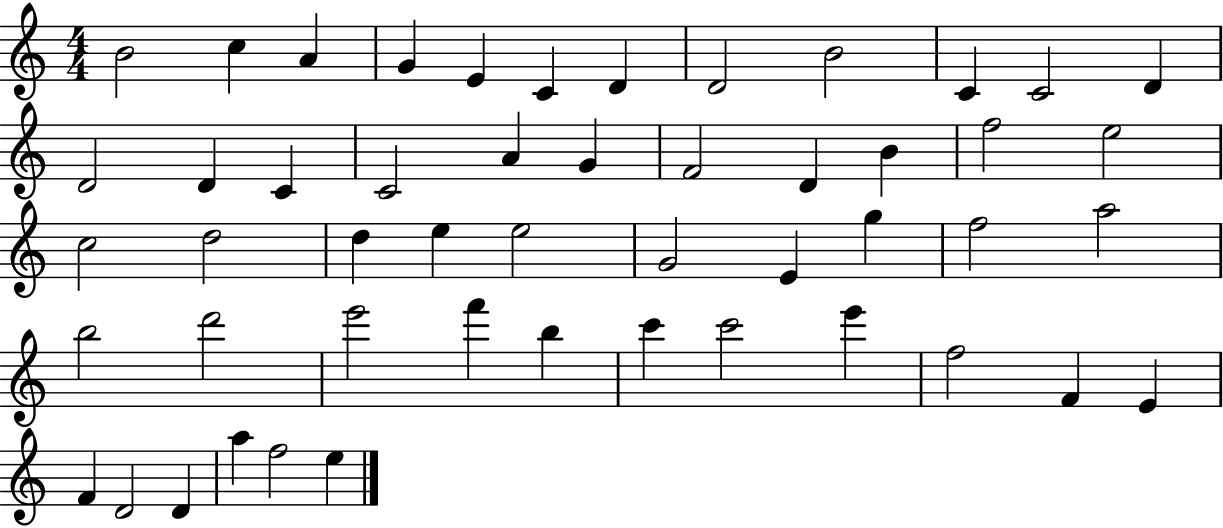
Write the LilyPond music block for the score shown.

{
  \clef treble
  \numericTimeSignature
  \time 4/4
  \key c \major
  b'2 c''4 a'4 | g'4 e'4 c'4 d'4 | d'2 b'2 | c'4 c'2 d'4 | \break d'2 d'4 c'4 | c'2 a'4 g'4 | f'2 d'4 b'4 | f''2 e''2 | \break c''2 d''2 | d''4 e''4 e''2 | g'2 e'4 g''4 | f''2 a''2 | \break b''2 d'''2 | e'''2 f'''4 b''4 | c'''4 c'''2 e'''4 | f''2 f'4 e'4 | \break f'4 d'2 d'4 | a''4 f''2 e''4 | \bar "|."
}